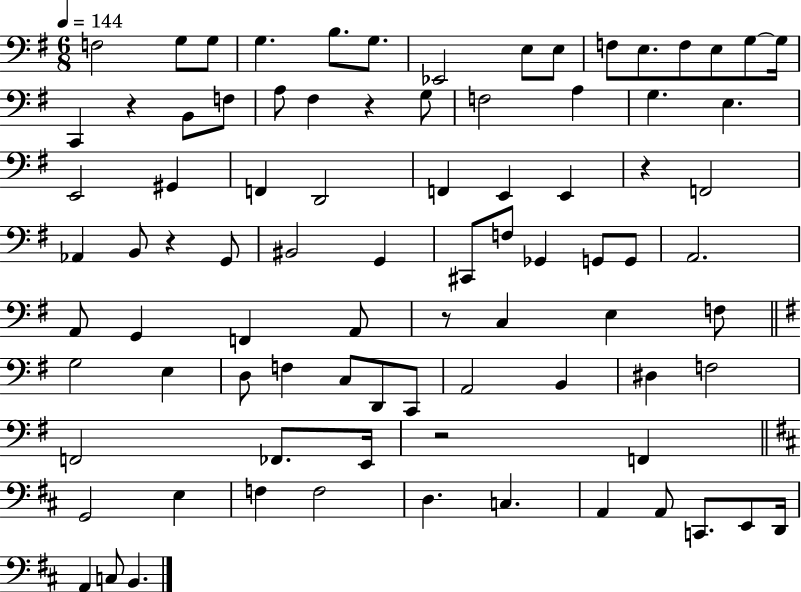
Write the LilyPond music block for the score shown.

{
  \clef bass
  \numericTimeSignature
  \time 6/8
  \key g \major
  \tempo 4 = 144
  f2 g8 g8 | g4. b8. g8. | ees,2 e8 e8 | f8 e8. f8 e8 g8~ g16 | \break c,4 r4 b,8 f8 | a8 fis4 r4 g8 | f2 a4 | g4. e4. | \break e,2 gis,4 | f,4 d,2 | f,4 e,4 e,4 | r4 f,2 | \break aes,4 b,8 r4 g,8 | bis,2 g,4 | cis,8 f8 ges,4 g,8 g,8 | a,2. | \break a,8 g,4 f,4 a,8 | r8 c4 e4 f8 | \bar "||" \break \key e \minor g2 e4 | d8 f4 c8 d,8 c,8 | a,2 b,4 | dis4 f2 | \break f,2 fes,8. e,16 | r2 f,4 | \bar "||" \break \key b \minor g,2 e4 | f4 f2 | d4. c4. | a,4 a,8 c,8. e,8 d,16 | \break a,4 c8 b,4. | \bar "|."
}